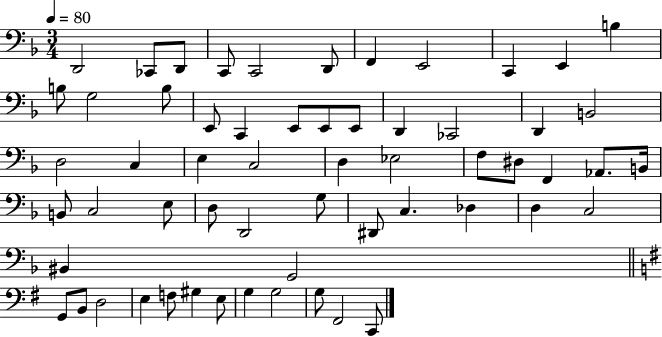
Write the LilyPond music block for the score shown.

{
  \clef bass
  \numericTimeSignature
  \time 3/4
  \key f \major
  \tempo 4 = 80
  d,2 ces,8 d,8 | c,8 c,2 d,8 | f,4 e,2 | c,4 e,4 b4 | \break b8 g2 b8 | e,8 c,4 e,8 e,8 e,8 | d,4 ces,2 | d,4 b,2 | \break d2 c4 | e4 c2 | d4 ees2 | f8 dis8 f,4 aes,8. b,16 | \break b,8 c2 e8 | d8 d,2 g8 | dis,8 c4. des4 | d4 c2 | \break bis,4 g,2 | \bar "||" \break \key g \major g,8 b,8 d2 | e4 f8 gis4 e8 | g4 g2 | g8 fis,2 c,8 | \break \bar "|."
}